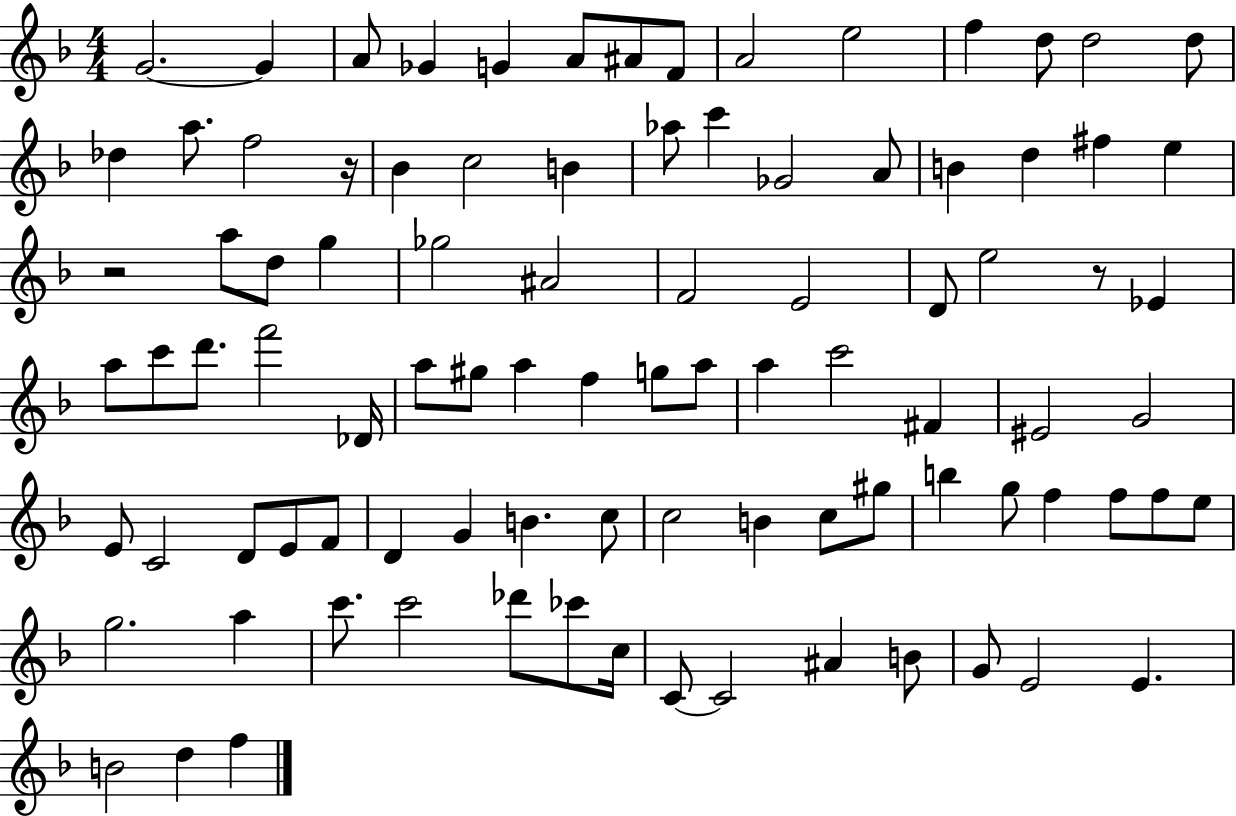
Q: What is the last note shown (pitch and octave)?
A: F5